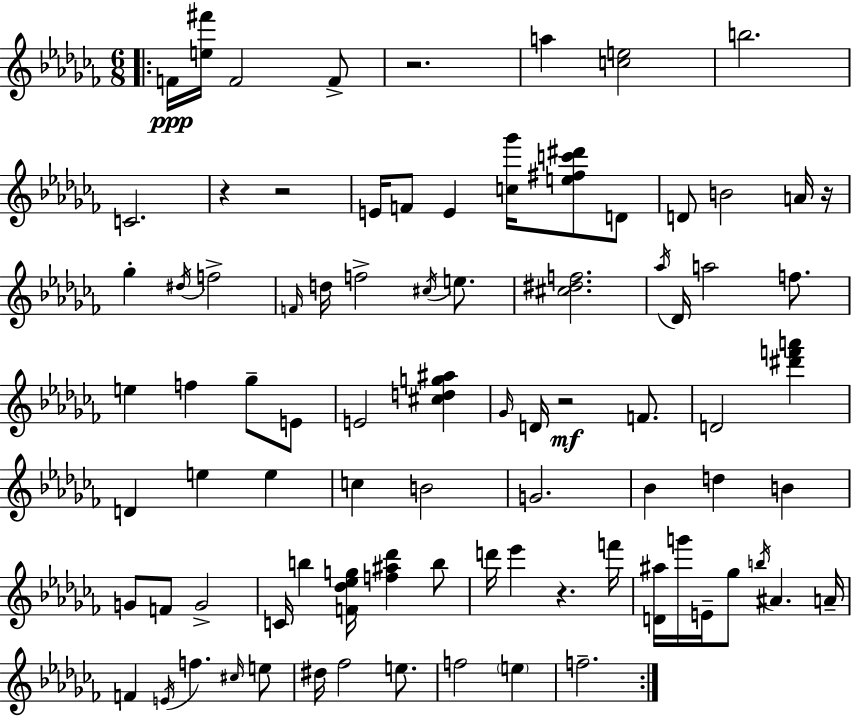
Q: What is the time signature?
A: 6/8